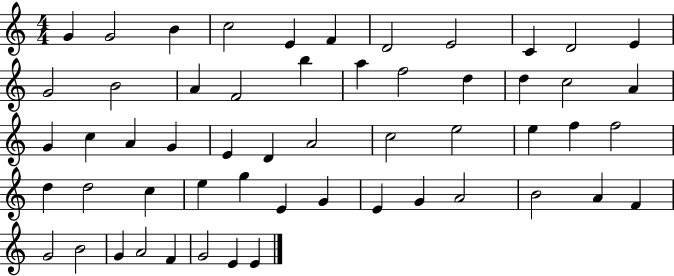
X:1
T:
M:4/4
L:1/8
K:C
G2 G4 B2 | c4 E2 F2 | D4 E4 | C2 D4 E2 |
G4 B4 | A2 F4 b2 | a2 f4 d2 | d2 c4 A2 |
G2 c2 A2 G2 | E2 D2 A4 | c4 e4 | e2 f2 f4 |
d2 d4 c2 | e2 g2 E2 G2 | E2 G2 A4 | B4 A2 F2 |
G4 B4 | G2 A4 F2 | G4 E2 E2 |]